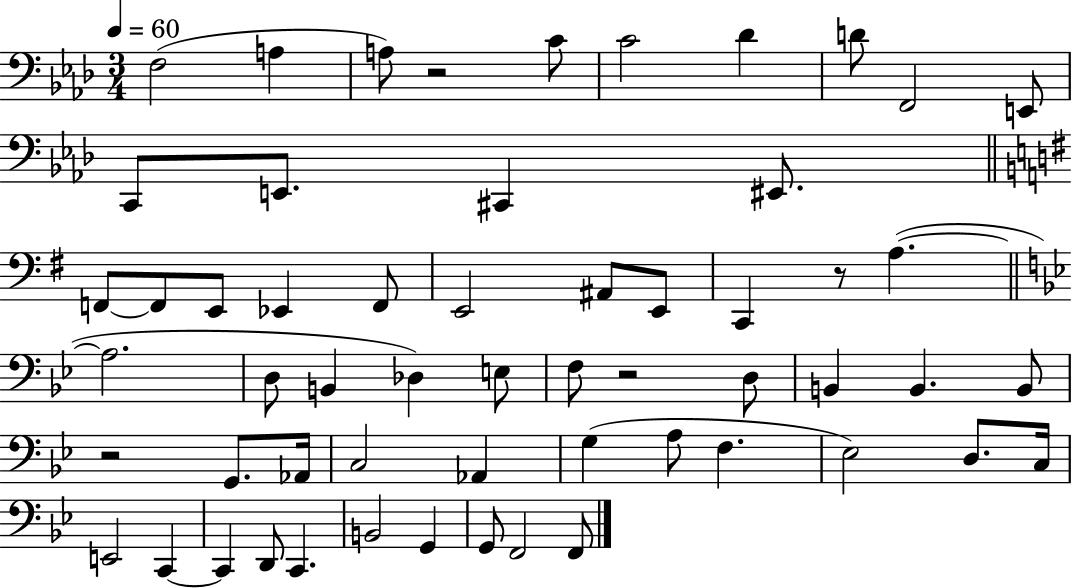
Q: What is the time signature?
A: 3/4